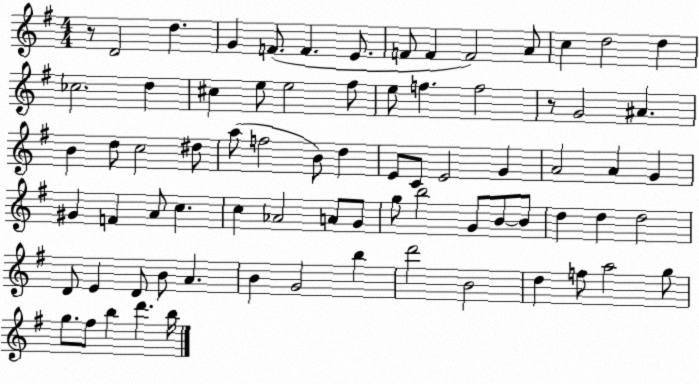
X:1
T:
M:4/4
L:1/8
K:G
z D4 d3 | G2 (=F3/2 =F3 E3/2 | =F =F2 =F4) A | c2 d4 d2 |
_c6 d2 | ^c2 e e4 f | e =f3 =f4 | z G4 ^A3 |
B2 d c4 ^d | (a =f4 B) d2 | E C E4 G2 | A4 A2 G2 |
^G2 =F2 A c3 | c2 _A4 =A G | g b4 G B- B | d2 d2 d4 |
D E2 D B A3 | B2 G4 b2 | d'4 B4 | d2 =f a4 g |
g3/2 f b2 d'3 b/2 |]